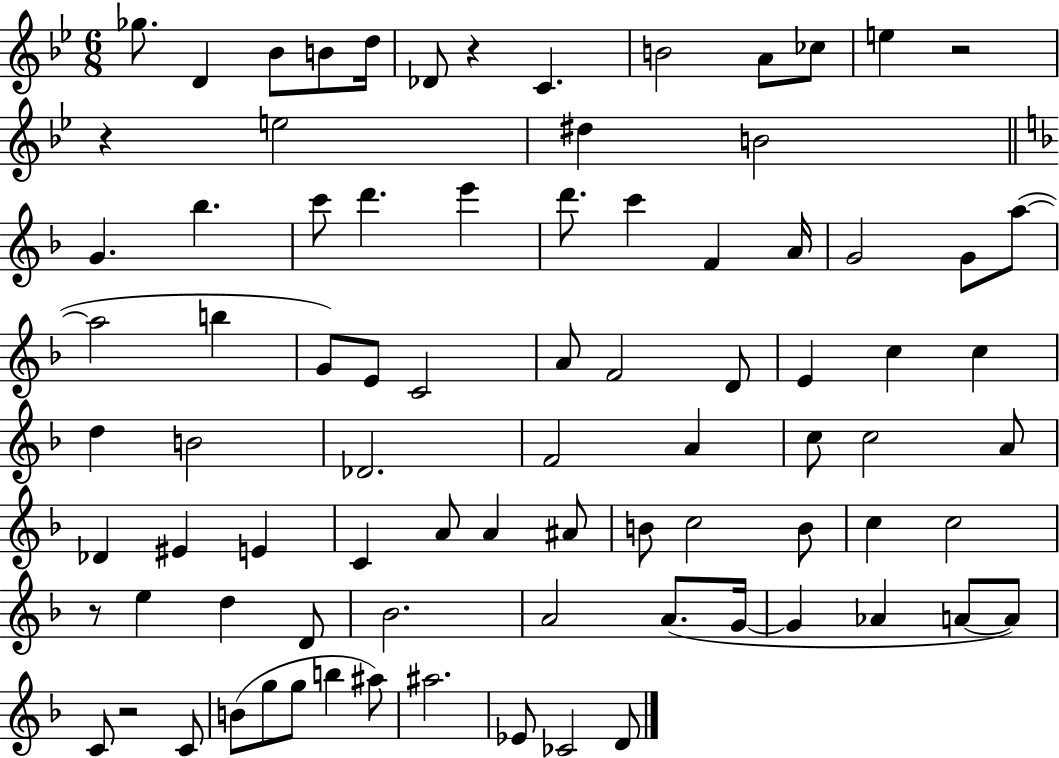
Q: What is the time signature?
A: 6/8